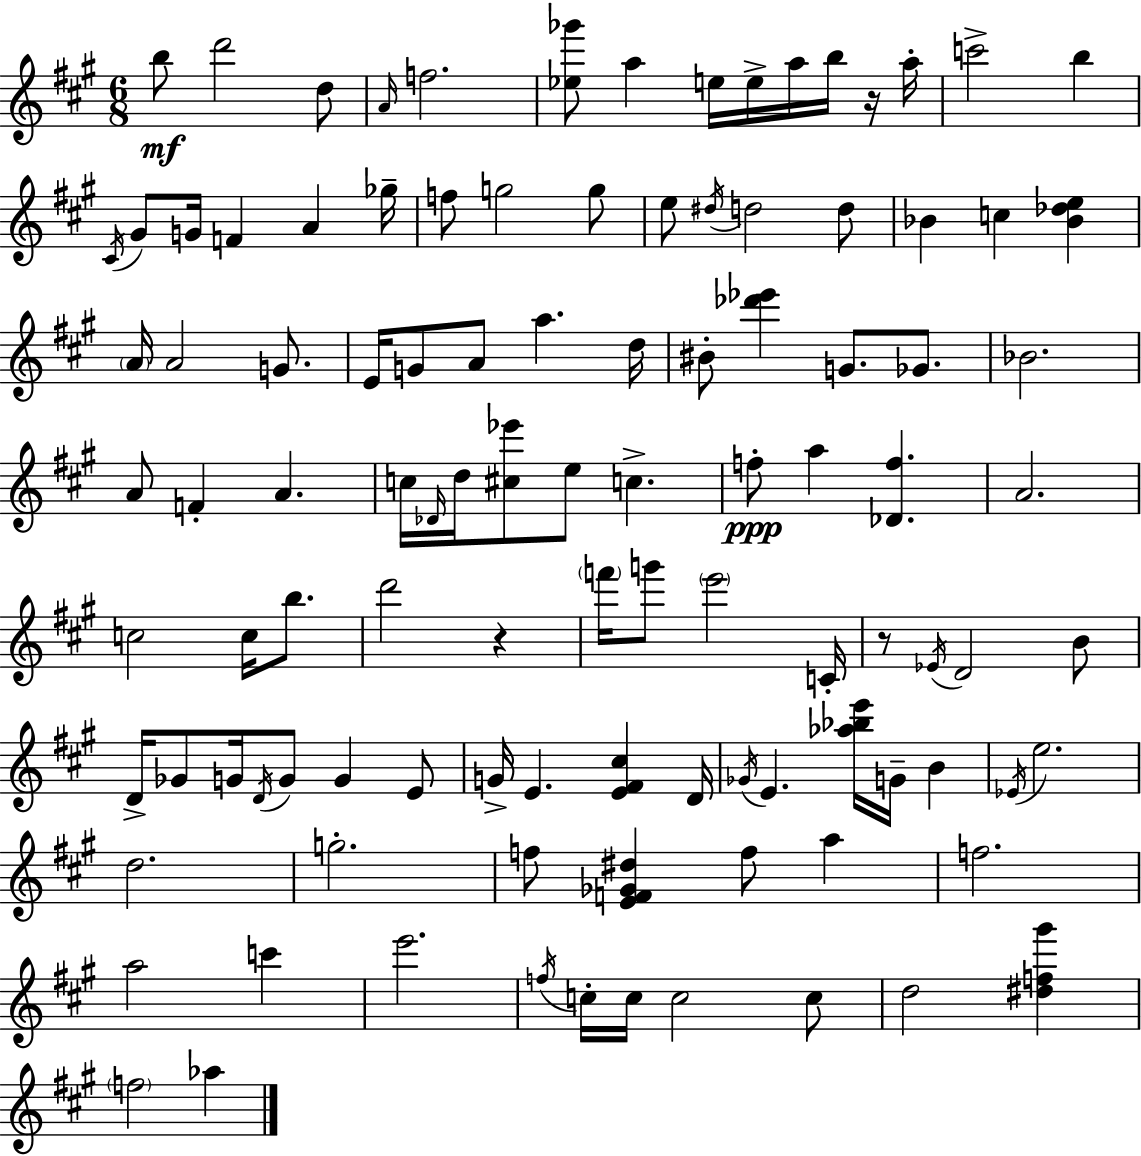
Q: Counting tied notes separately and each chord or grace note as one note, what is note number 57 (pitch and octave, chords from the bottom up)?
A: C5